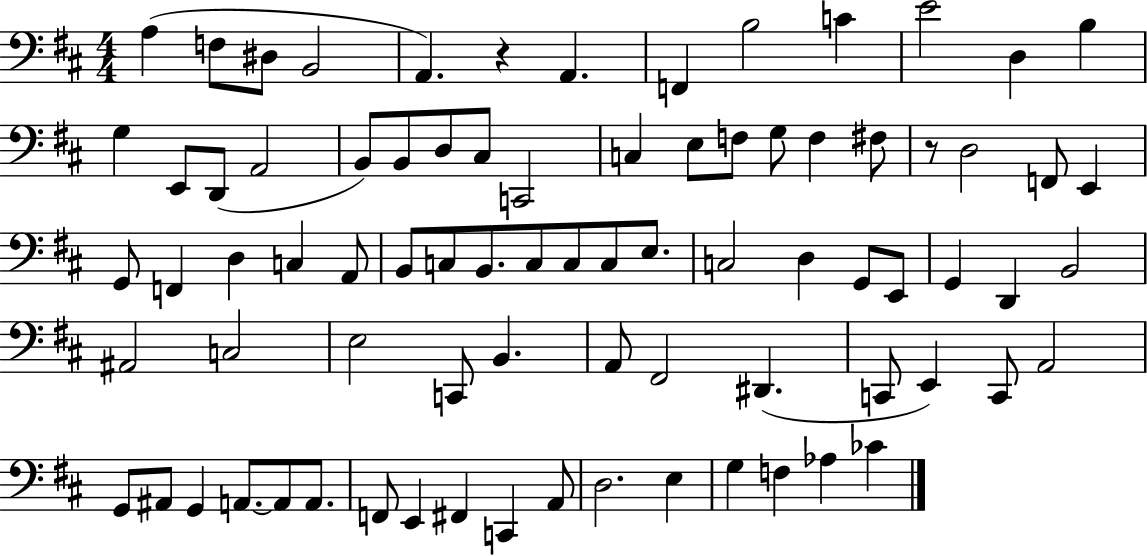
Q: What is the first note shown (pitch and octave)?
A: A3